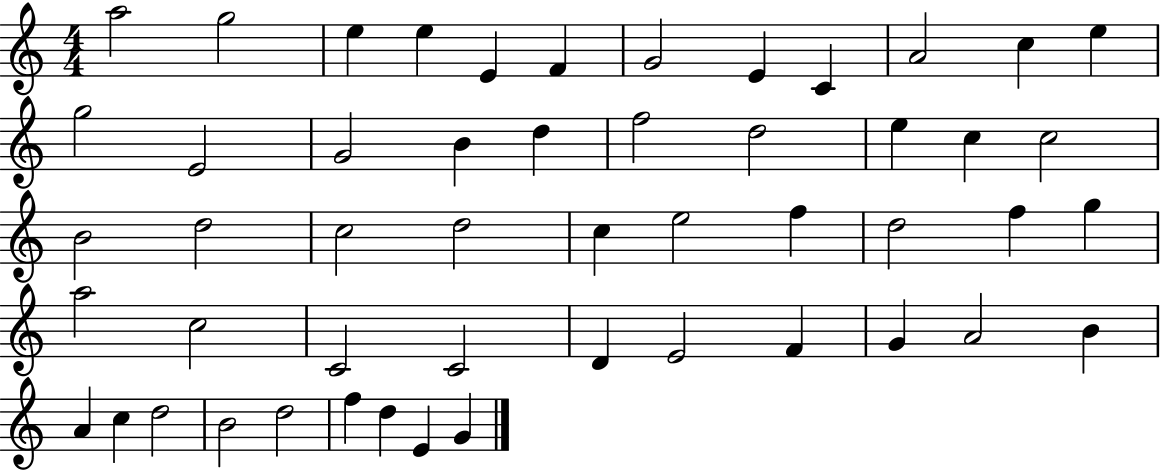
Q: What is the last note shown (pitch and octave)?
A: G4